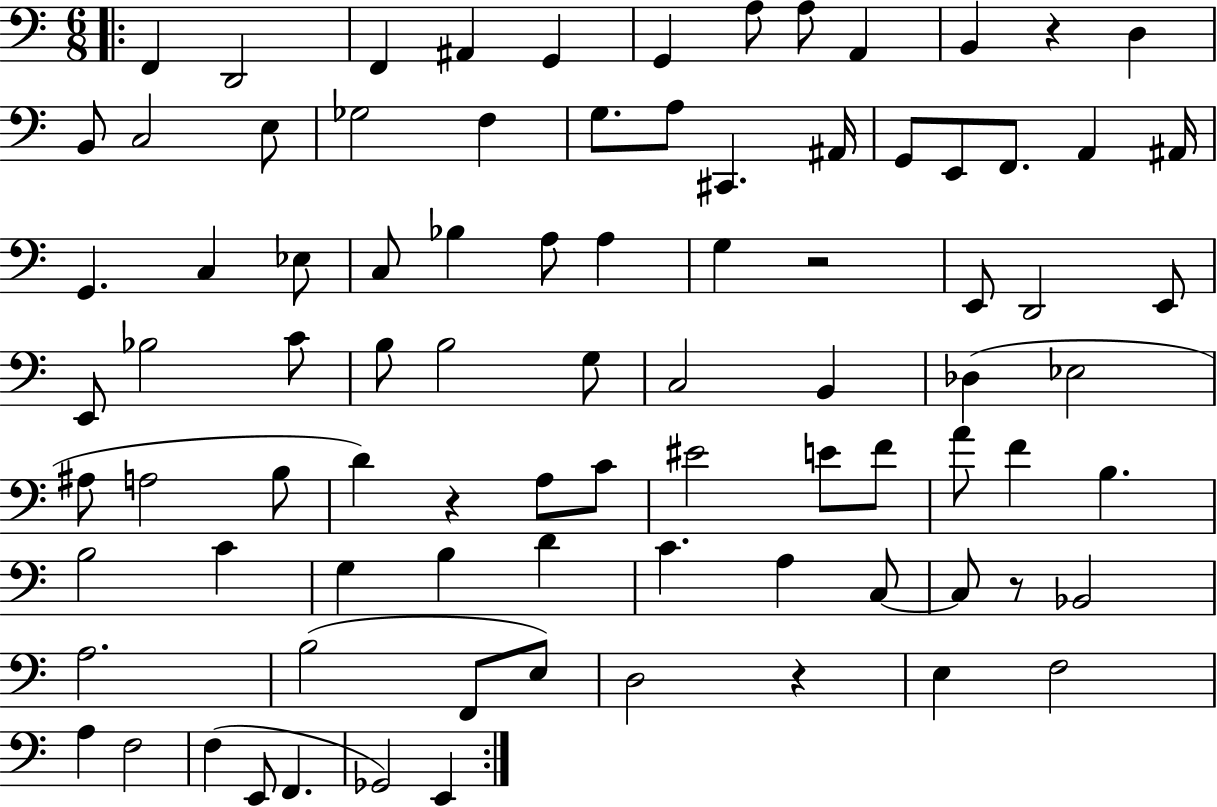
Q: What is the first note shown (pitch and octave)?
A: F2